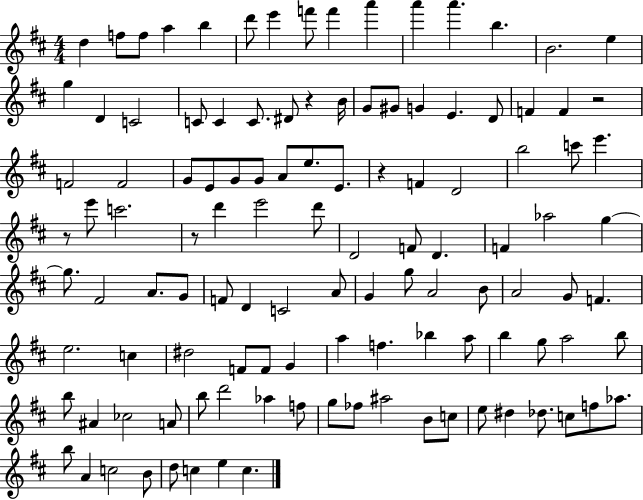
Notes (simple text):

D5/q F5/e F5/e A5/q B5/q D6/e E6/q F6/e F6/q A6/q A6/q A6/q. B5/q. B4/h. E5/q G5/q D4/q C4/h C4/e C4/q C4/e. D#4/e R/q B4/s G4/e G#4/e G4/q E4/q. D4/e F4/q F4/q R/h F4/h F4/h G4/e E4/e G4/e G4/e A4/e E5/e. E4/e. R/q F4/q D4/h B5/h C6/e E6/q. R/e E6/e C6/h. R/e D6/q E6/h D6/e D4/h F4/e D4/q. F4/q Ab5/h G5/q G5/e. F#4/h A4/e. G4/e F4/e D4/q C4/h A4/e G4/q G5/e A4/h B4/e A4/h G4/e F4/q. E5/h. C5/q D#5/h F4/e F4/e G4/q A5/q F5/q. Bb5/q A5/e B5/q G5/e A5/h B5/e B5/e A#4/q Cb5/h A4/e B5/e D6/h Ab5/q F5/e G5/e Fb5/e A#5/h B4/e C5/e E5/e D#5/q Db5/e. C5/e F5/e Ab5/e. B5/e A4/q C5/h B4/e D5/e C5/q E5/q C5/q.